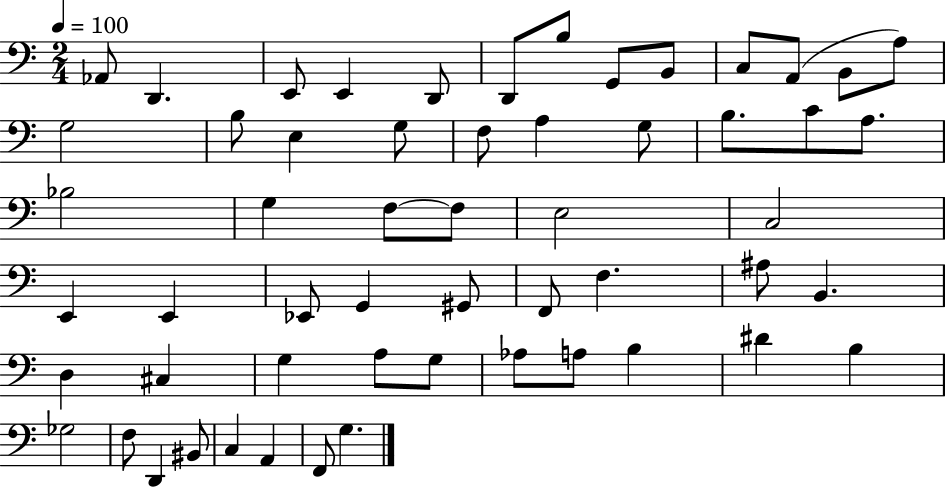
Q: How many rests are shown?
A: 0